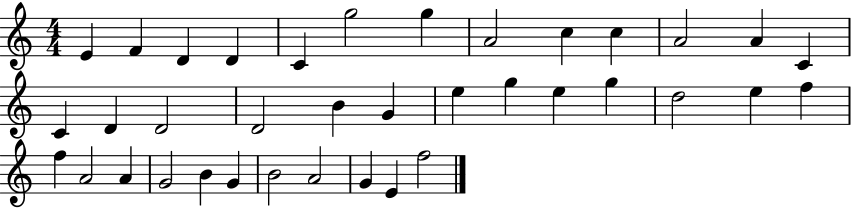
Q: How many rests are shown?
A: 0